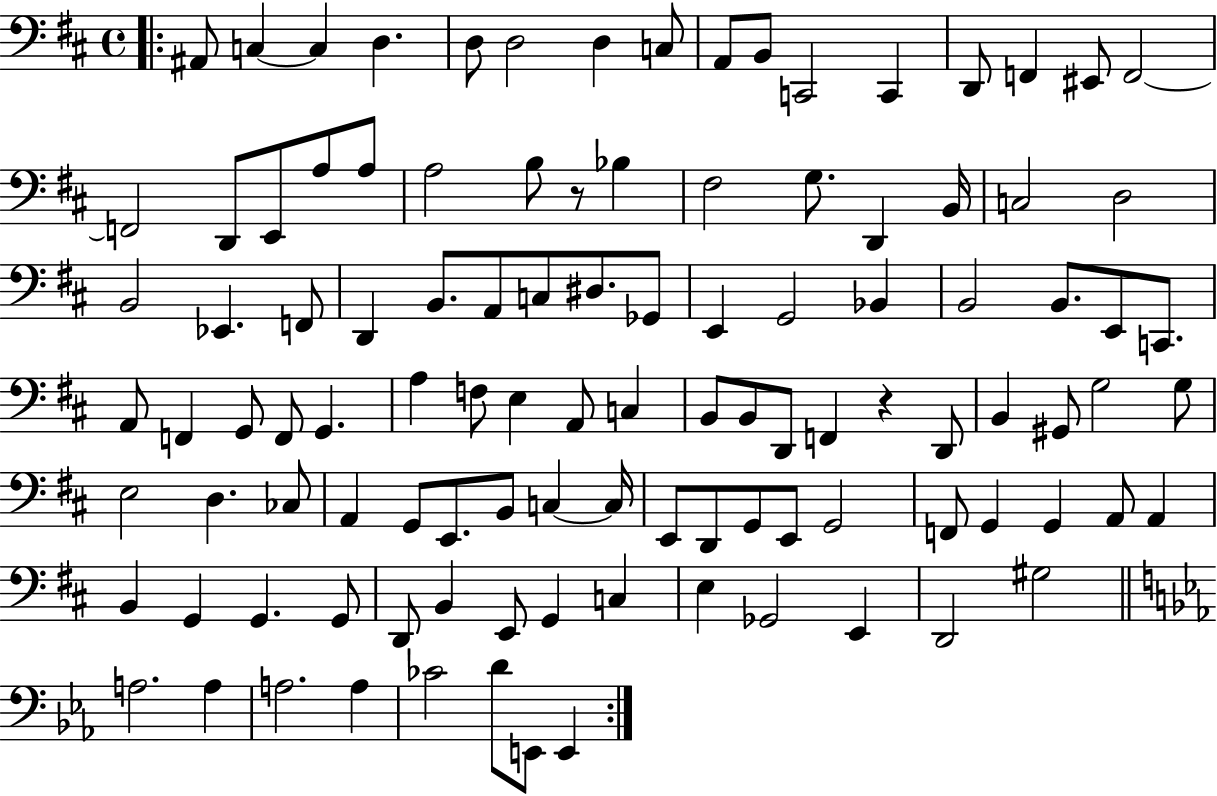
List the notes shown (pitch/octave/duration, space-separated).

A#2/e C3/q C3/q D3/q. D3/e D3/h D3/q C3/e A2/e B2/e C2/h C2/q D2/e F2/q E#2/e F2/h F2/h D2/e E2/e A3/e A3/e A3/h B3/e R/e Bb3/q F#3/h G3/e. D2/q B2/s C3/h D3/h B2/h Eb2/q. F2/e D2/q B2/e. A2/e C3/e D#3/e. Gb2/e E2/q G2/h Bb2/q B2/h B2/e. E2/e C2/e. A2/e F2/q G2/e F2/e G2/q. A3/q F3/e E3/q A2/e C3/q B2/e B2/e D2/e F2/q R/q D2/e B2/q G#2/e G3/h G3/e E3/h D3/q. Cb3/e A2/q G2/e E2/e. B2/e C3/q C3/s E2/e D2/e G2/e E2/e G2/h F2/e G2/q G2/q A2/e A2/q B2/q G2/q G2/q. G2/e D2/e B2/q E2/e G2/q C3/q E3/q Gb2/h E2/q D2/h G#3/h A3/h. A3/q A3/h. A3/q Cb4/h D4/e E2/e E2/q